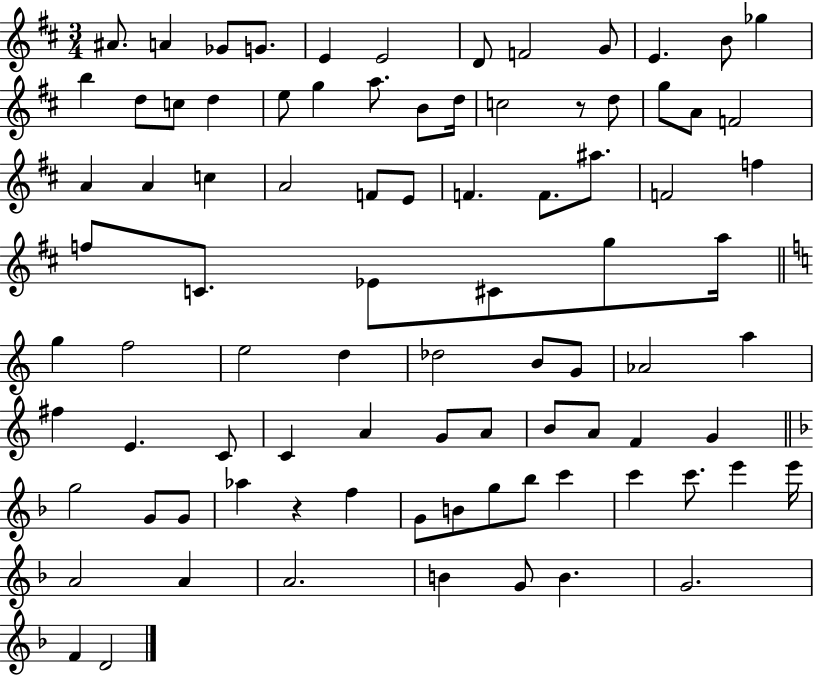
A#4/e. A4/q Gb4/e G4/e. E4/q E4/h D4/e F4/h G4/e E4/q. B4/e Gb5/q B5/q D5/e C5/e D5/q E5/e G5/q A5/e. B4/e D5/s C5/h R/e D5/e G5/e A4/e F4/h A4/q A4/q C5/q A4/h F4/e E4/e F4/q. F4/e. A#5/e. F4/h F5/q F5/e C4/e. Eb4/e C#4/e G5/e A5/s G5/q F5/h E5/h D5/q Db5/h B4/e G4/e Ab4/h A5/q F#5/q E4/q. C4/e C4/q A4/q G4/e A4/e B4/e A4/e F4/q G4/q G5/h G4/e G4/e Ab5/q R/q F5/q G4/e B4/e G5/e Bb5/e C6/q C6/q C6/e. E6/q E6/s A4/h A4/q A4/h. B4/q G4/e B4/q. G4/h. F4/q D4/h